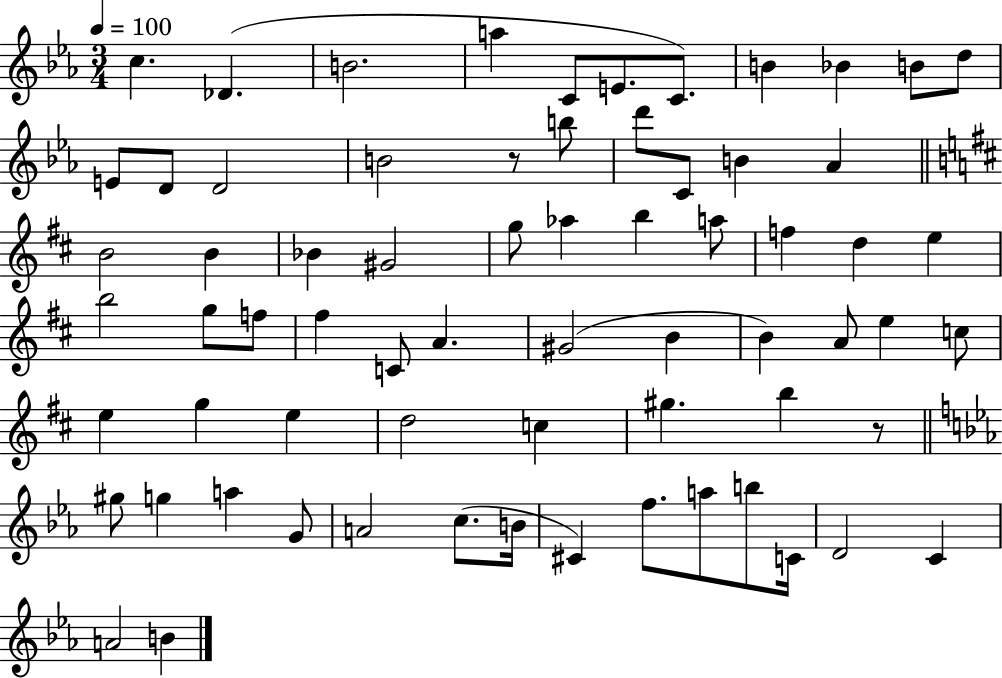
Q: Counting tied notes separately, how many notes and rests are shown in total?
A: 68